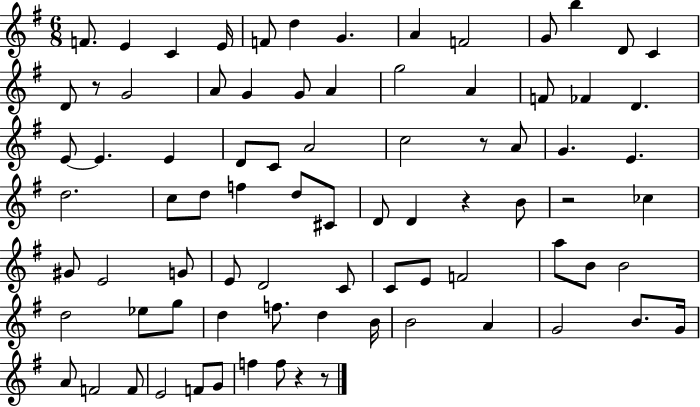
F4/e. E4/q C4/q E4/s F4/e D5/q G4/q. A4/q F4/h G4/e B5/q D4/e C4/q D4/e R/e G4/h A4/e G4/q G4/e A4/q G5/h A4/q F4/e Fb4/q D4/q. E4/e E4/q. E4/q D4/e C4/e A4/h C5/h R/e A4/e G4/q. E4/q. D5/h. C5/e D5/e F5/q D5/e C#4/e D4/e D4/q R/q B4/e R/h Cb5/q G#4/e E4/h G4/e E4/e D4/h C4/e C4/e E4/e F4/h A5/e B4/e B4/h D5/h Eb5/e G5/e D5/q F5/e. D5/q B4/s B4/h A4/q G4/h B4/e. G4/s A4/e F4/h F4/e E4/h F4/e G4/e F5/q F5/e R/q R/e